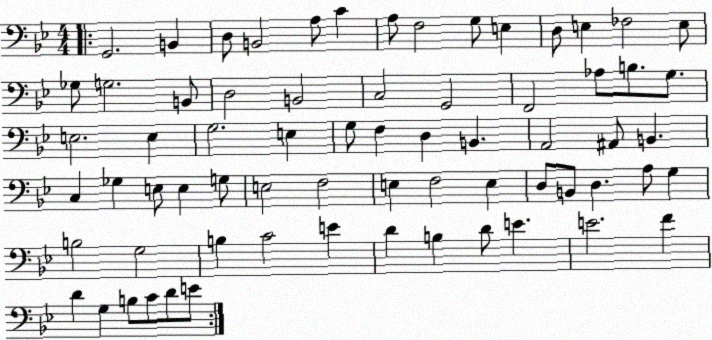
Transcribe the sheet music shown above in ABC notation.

X:1
T:
M:4/4
L:1/8
K:Bb clef=bass
|: G,,6 =B,,2 | D, =B,,4 A, C2 | A, F,4 G, =E,2 | D, =E,2 _F,4 =E, |
_G, =G,6 =B,, | D,4 =B,,4 | C,4 G,,4 | F,,4 _A, =B,3/2 G,3/2 |
=E,6 =E,2 | G,6 =E,2 | G, F,2 D,2 =B,,3 | A,,4 ^A,, =B,,3 |
C,2 _G,2 =E, =E,2 =G, | =E,4 F,4 | =E,2 F,4 =E,2 | D, =B,, D,3 A, G,2 |
=B,4 G,4 | =B,2 C4 =E2 | D2 =B,2 D =E3 | =E6 F2 |
D2 G,2 =B, C D =E :|